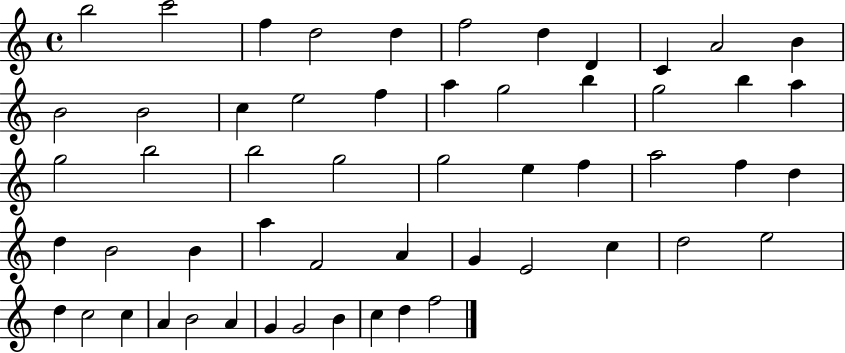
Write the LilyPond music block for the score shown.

{
  \clef treble
  \time 4/4
  \defaultTimeSignature
  \key c \major
  b''2 c'''2 | f''4 d''2 d''4 | f''2 d''4 d'4 | c'4 a'2 b'4 | \break b'2 b'2 | c''4 e''2 f''4 | a''4 g''2 b''4 | g''2 b''4 a''4 | \break g''2 b''2 | b''2 g''2 | g''2 e''4 f''4 | a''2 f''4 d''4 | \break d''4 b'2 b'4 | a''4 f'2 a'4 | g'4 e'2 c''4 | d''2 e''2 | \break d''4 c''2 c''4 | a'4 b'2 a'4 | g'4 g'2 b'4 | c''4 d''4 f''2 | \break \bar "|."
}